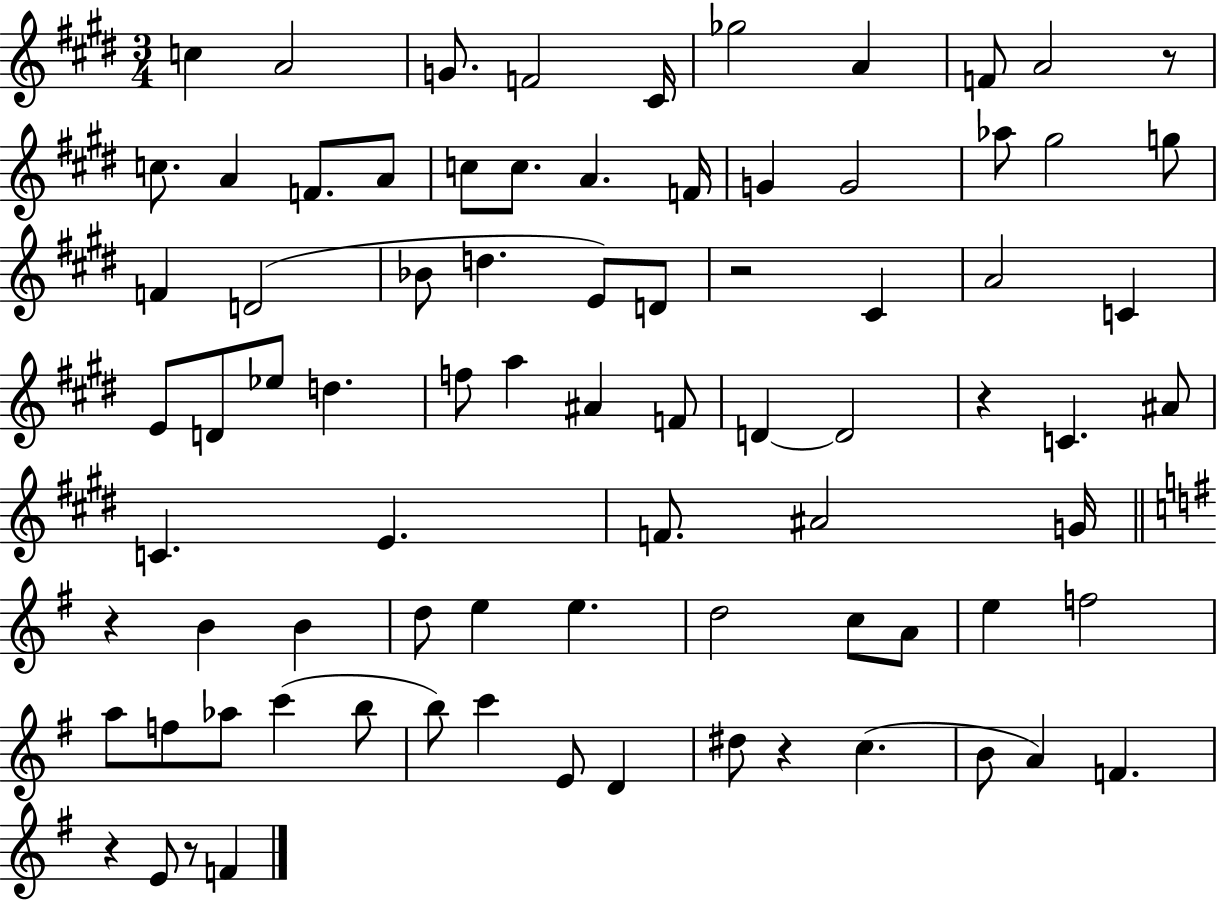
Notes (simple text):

C5/q A4/h G4/e. F4/h C#4/s Gb5/h A4/q F4/e A4/h R/e C5/e. A4/q F4/e. A4/e C5/e C5/e. A4/q. F4/s G4/q G4/h Ab5/e G#5/h G5/e F4/q D4/h Bb4/e D5/q. E4/e D4/e R/h C#4/q A4/h C4/q E4/e D4/e Eb5/e D5/q. F5/e A5/q A#4/q F4/e D4/q D4/h R/q C4/q. A#4/e C4/q. E4/q. F4/e. A#4/h G4/s R/q B4/q B4/q D5/e E5/q E5/q. D5/h C5/e A4/e E5/q F5/h A5/e F5/e Ab5/e C6/q B5/e B5/e C6/q E4/e D4/q D#5/e R/q C5/q. B4/e A4/q F4/q. R/q E4/e R/e F4/q